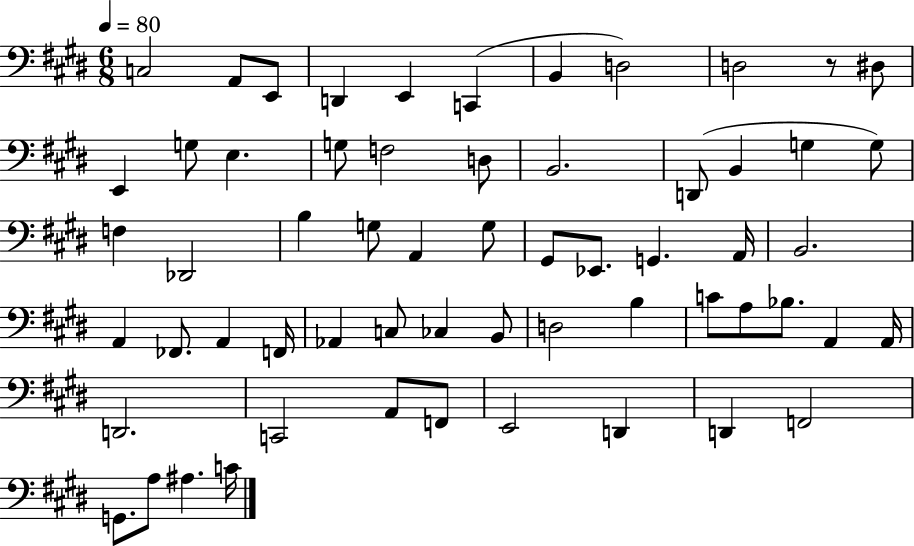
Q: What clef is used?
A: bass